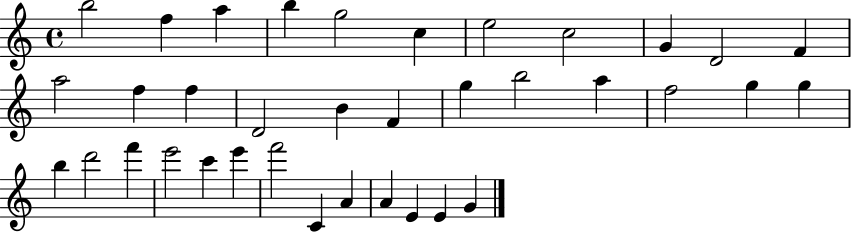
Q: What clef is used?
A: treble